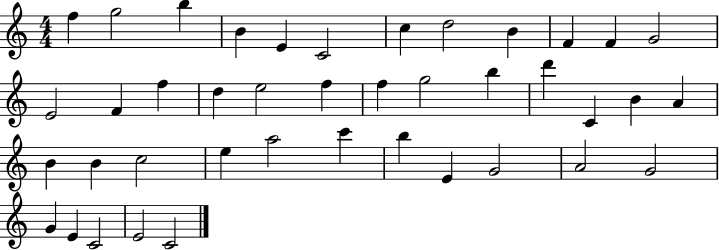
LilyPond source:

{
  \clef treble
  \numericTimeSignature
  \time 4/4
  \key c \major
  f''4 g''2 b''4 | b'4 e'4 c'2 | c''4 d''2 b'4 | f'4 f'4 g'2 | \break e'2 f'4 f''4 | d''4 e''2 f''4 | f''4 g''2 b''4 | d'''4 c'4 b'4 a'4 | \break b'4 b'4 c''2 | e''4 a''2 c'''4 | b''4 e'4 g'2 | a'2 g'2 | \break g'4 e'4 c'2 | e'2 c'2 | \bar "|."
}